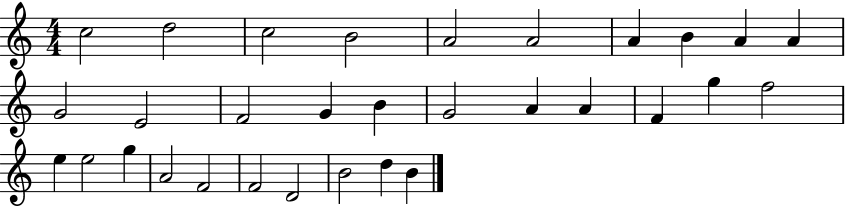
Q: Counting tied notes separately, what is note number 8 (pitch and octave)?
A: B4